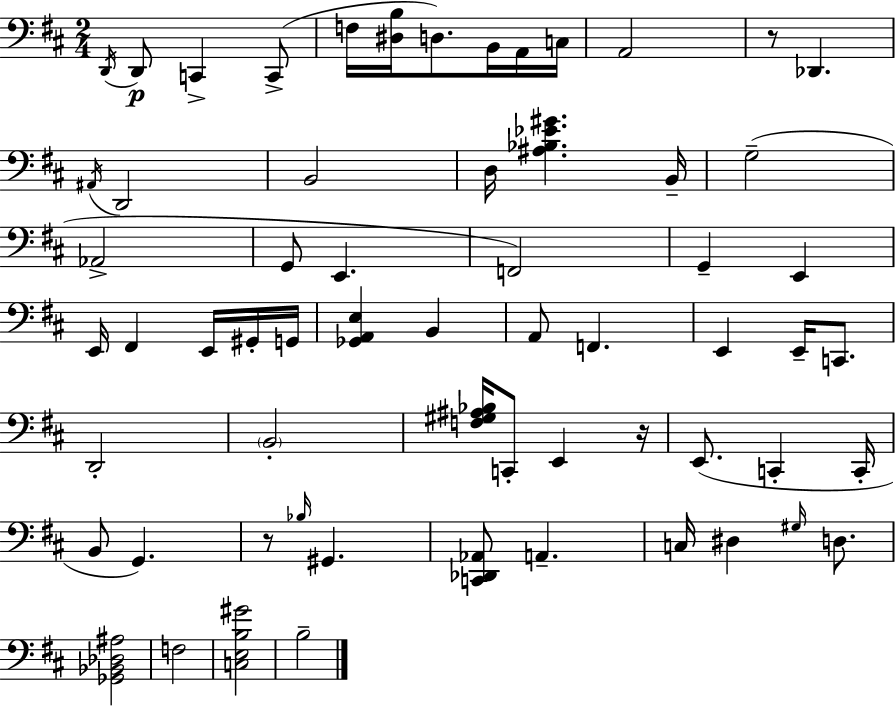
{D2/s} D2/e C2/q C2/e F3/s [D#3,B3]/s D3/e. B2/s A2/s C3/s A2/h R/e Db2/q. {A#2/s} D2/h B2/h D3/s [A#3,Bb3,Eb4,G#4]/q. B2/s G3/h Ab2/h G2/e E2/q. F2/h G2/q E2/q E2/s F#2/q E2/s G#2/s G2/s [Gb2,A2,E3]/q B2/q A2/e F2/q. E2/q E2/s C2/e. D2/h B2/h [F3,G#3,A#3,Bb3]/s C2/e E2/q R/s E2/e. C2/q C2/s B2/e G2/q. R/e {Bb3/s} G#2/q. [C2,Db2,Ab2]/e A2/q. C3/s D#3/q {G#3/s} D3/e. [Gb2,Bb2,Db3,A#3]/h F3/h [C3,E3,B3,G#4]/h B3/h